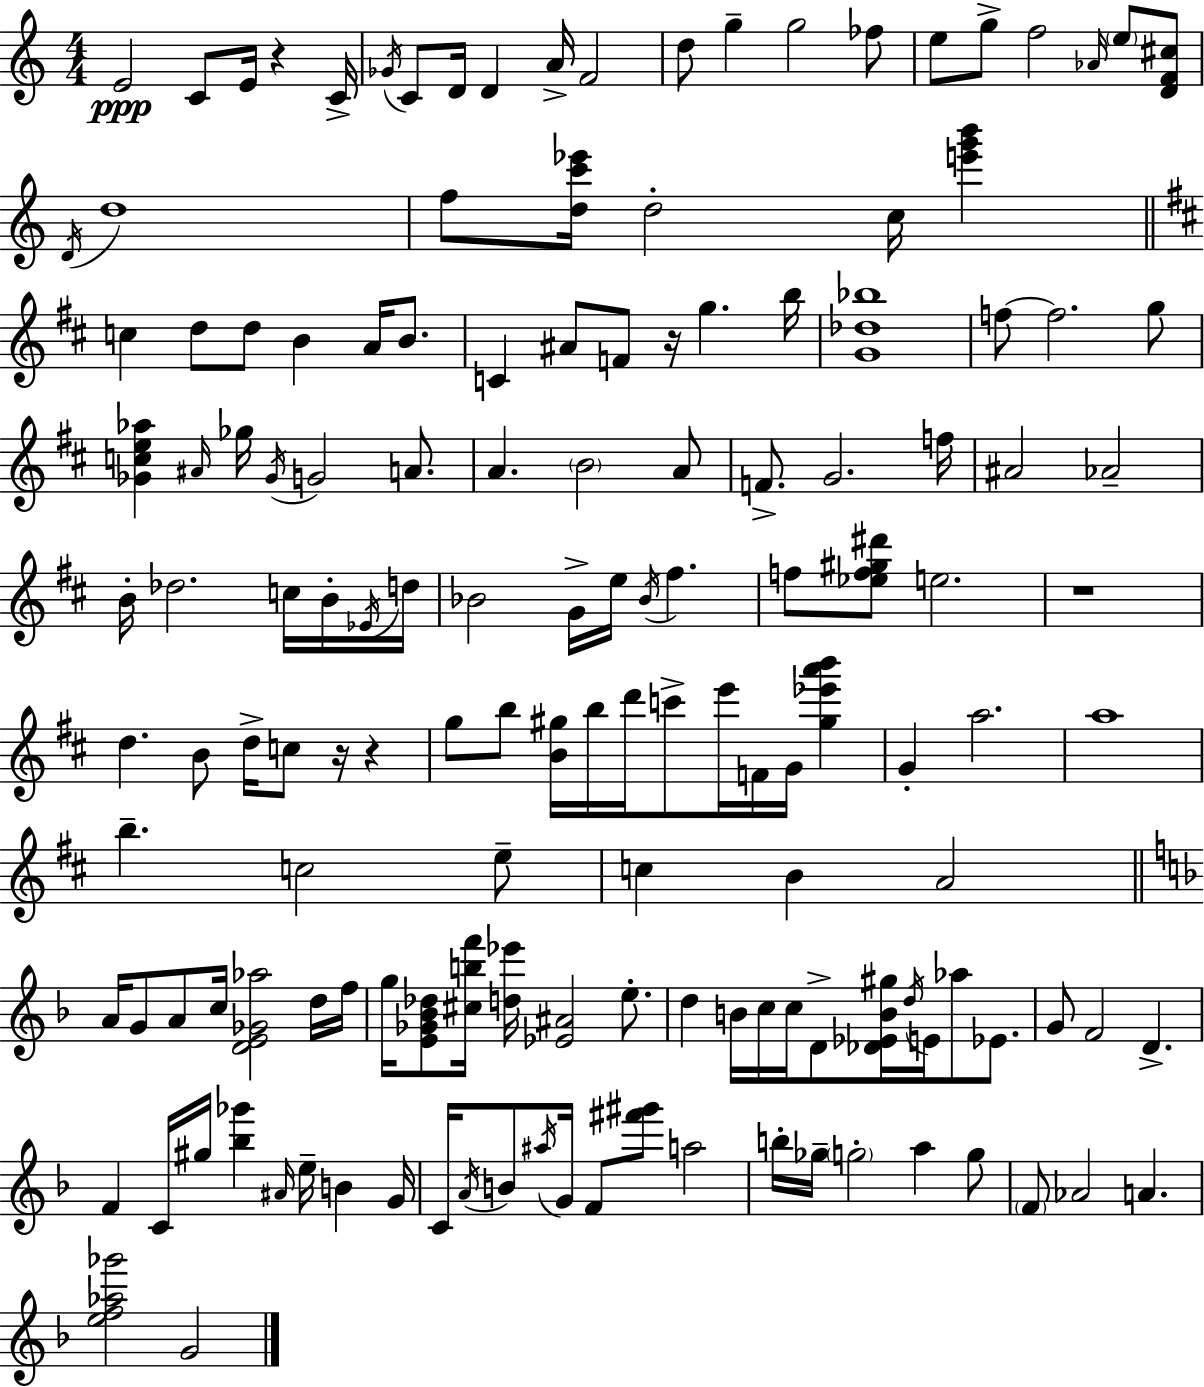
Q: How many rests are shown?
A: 5